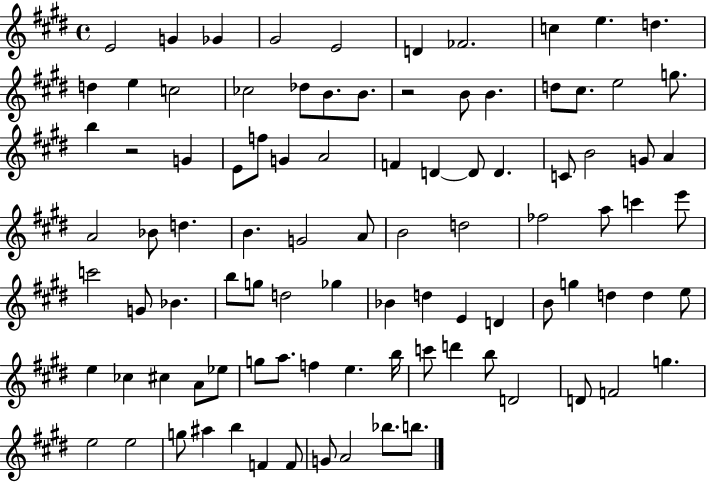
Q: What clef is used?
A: treble